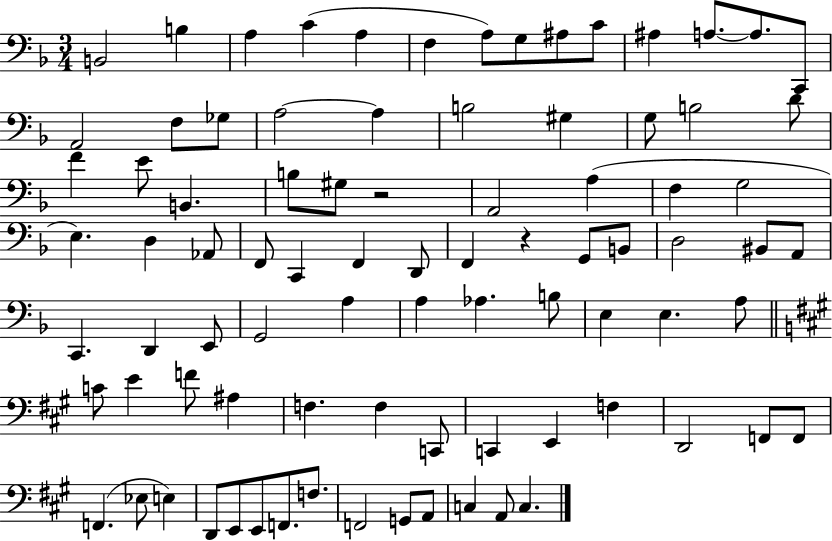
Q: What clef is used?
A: bass